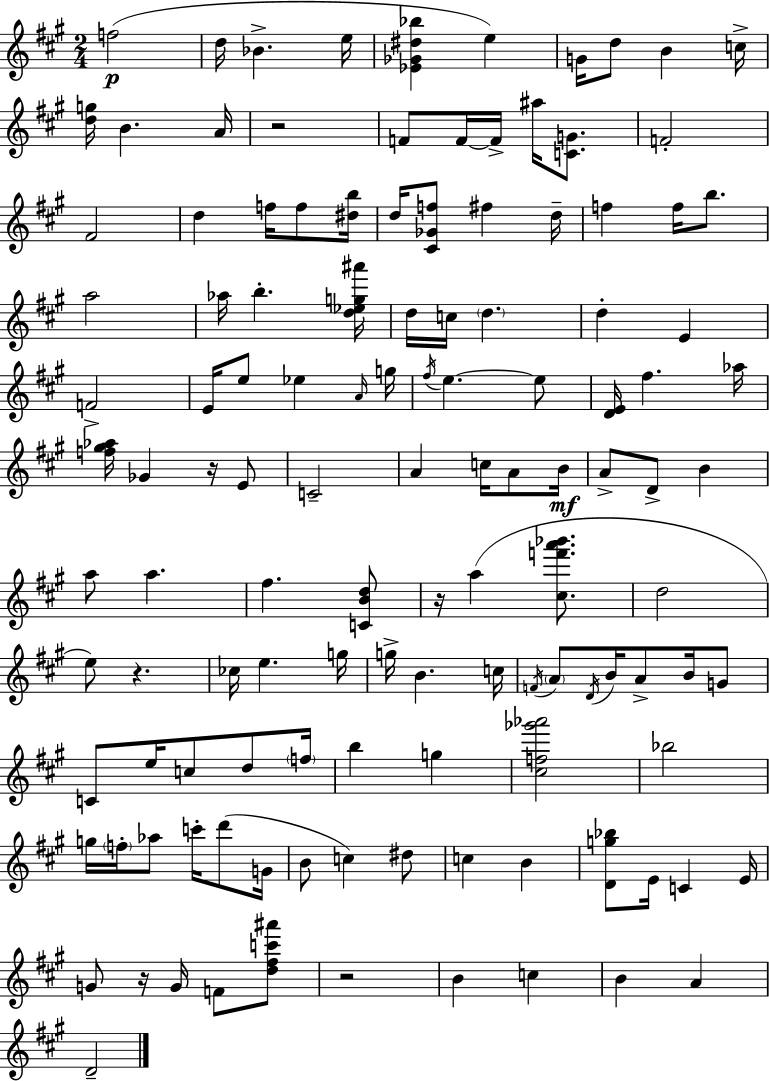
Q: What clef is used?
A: treble